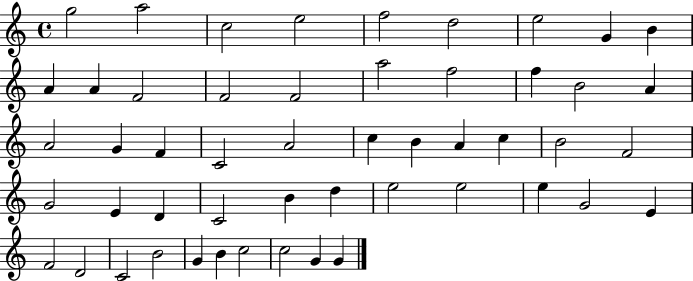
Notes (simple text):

G5/h A5/h C5/h E5/h F5/h D5/h E5/h G4/q B4/q A4/q A4/q F4/h F4/h F4/h A5/h F5/h F5/q B4/h A4/q A4/h G4/q F4/q C4/h A4/h C5/q B4/q A4/q C5/q B4/h F4/h G4/h E4/q D4/q C4/h B4/q D5/q E5/h E5/h E5/q G4/h E4/q F4/h D4/h C4/h B4/h G4/q B4/q C5/h C5/h G4/q G4/q